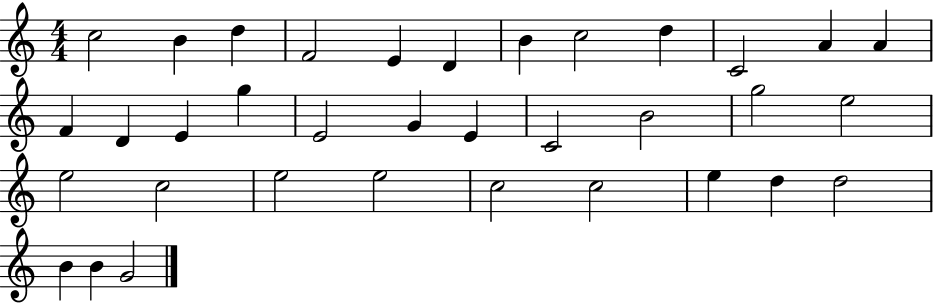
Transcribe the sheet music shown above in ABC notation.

X:1
T:
M:4/4
L:1/8
K:C
c4 B2 d2 | F4 E2 D2 | B2 c4 d2 | C4 A2 A2 |
F2 D2 E2 g2 | E4 G2 E2 | C4 B4 | g4 e4 |
e4 c4 | e4 e4 | c4 c4 | e2 d2 d4 |
B2 B2 G4 |]